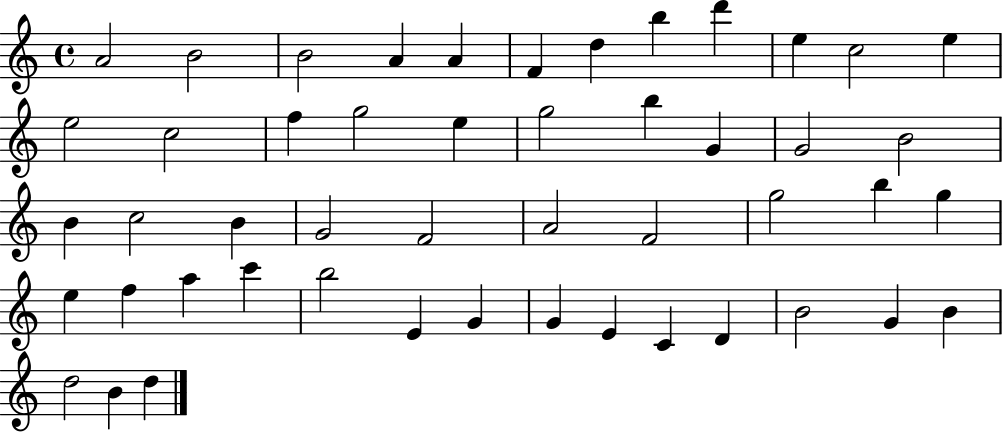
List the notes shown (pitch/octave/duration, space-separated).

A4/h B4/h B4/h A4/q A4/q F4/q D5/q B5/q D6/q E5/q C5/h E5/q E5/h C5/h F5/q G5/h E5/q G5/h B5/q G4/q G4/h B4/h B4/q C5/h B4/q G4/h F4/h A4/h F4/h G5/h B5/q G5/q E5/q F5/q A5/q C6/q B5/h E4/q G4/q G4/q E4/q C4/q D4/q B4/h G4/q B4/q D5/h B4/q D5/q